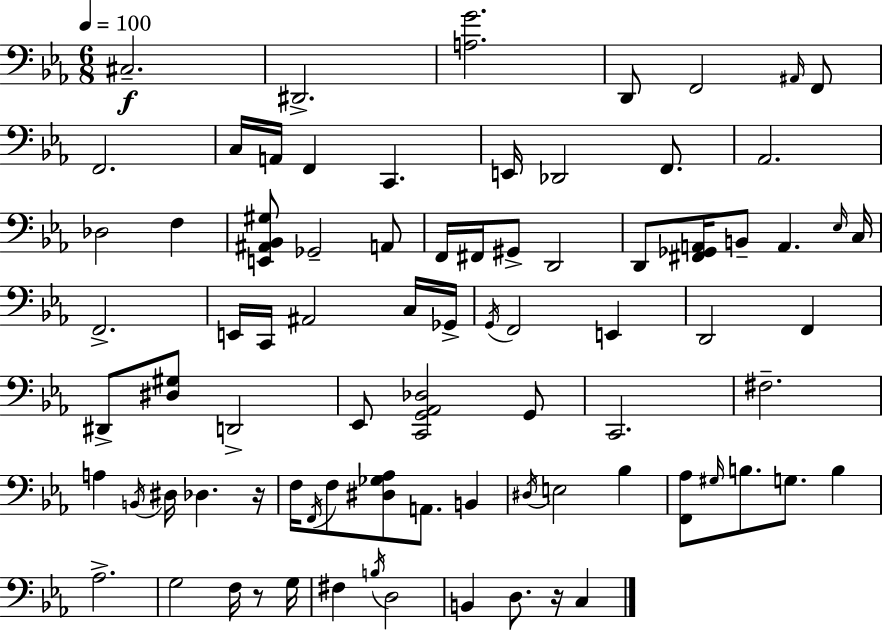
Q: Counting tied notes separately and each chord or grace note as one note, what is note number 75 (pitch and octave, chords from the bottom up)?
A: D3